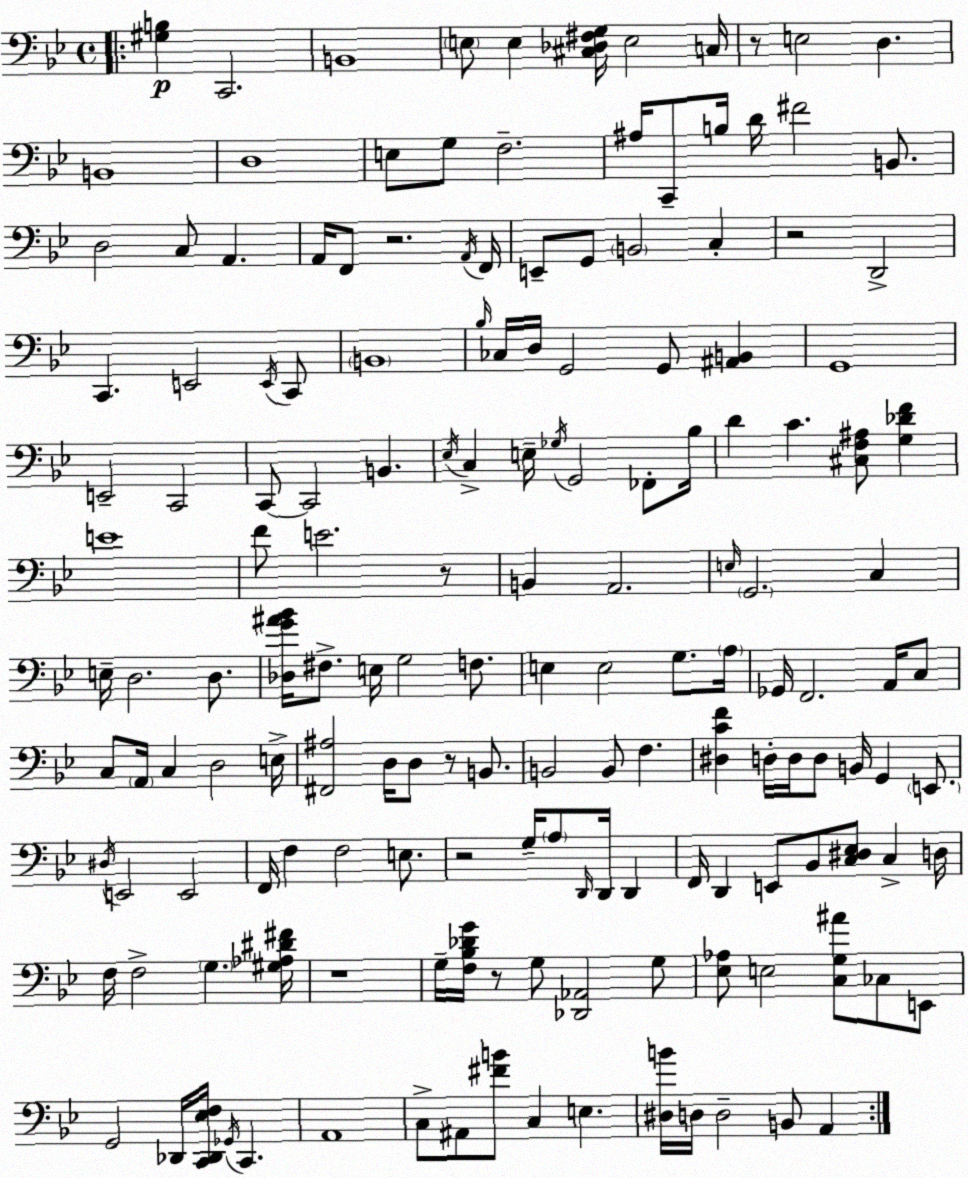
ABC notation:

X:1
T:
M:C
L:1/8
K:Bb clef=bass
|: !p![^G,=B,]2 C,,6 | =B,,8 | =E, =E,2 [^C,_D,^F,G,]/2 =E,4 =C,/2 | z =E,4 D,3 |
=B,,8 | D,8 | =E, G, !tenuto!F,6 | ^A,/2 !tenuto!C,, =B,/2 D/2 ^F4 =B,,3/2 |
D,4 C, A,,3 | A,,/2 F,, z6 {/A,,/2} F,,/2 | !tenuto!=E,, G,, =B,,4 .C,2 | z4 !accent!D,,4 |
C,,3 =E,,4 {/=E,,/2} C,, | =B,,8 | {B,/2} _C,/2 D,/2 G,,4 G,, [^A,,=B,,]2 | G,,8 |
!tenuto!=E,,4 C,,4 | C,,- C,,4 =B,,3 | {/E,/2} !accent!C,2 !tenuto!=E,/2 {/_G,/2} =G,,4 ._F,, B,/2 | D2 C3 [^C,F,^A,] [G,_DF]2 |
=E8 | F =E6 z | =B,,2 A,,6 | {=E,/2} G,,6 C,2 |
!tenuto!=E,/2 D,6 D,3/2 | [_D,G^AB]/2 !accent!^F,3/2 =E,/2 G,4 =F,3/2 | =E,2 =E,4 G,3/2 A,/2 | _G,,/2 F,,6 A,,/2 C, |
C, A,,/2 C,2 D,4 !accent!=E,/2 | [^F,,^A,]4 D,/2 D, z =B,,3/2 | =B,,4 =B,, F,3 | [^D,CF]2 .=D,/2 =D,/2 =D, =B,,/2 G,,2 =E,,3/2 |
{/^D,/2} =E,,4 =E,,4 | F,,/2 F,2 F,4 =E,3/2 | z4 !tenuto!G,/2 A, {D,,/2} D,,/2 D,,2 | F,,/2 D,,2 =E,, B,, [C,^D,_E,] !accent!C,2 =D,/2 |
F,/2 !accent!F,4 G,3 [^G,_A,^D^F]/2 | z8 | !tenuto!G,/2 [F,B,_DG]/2 z G, [_D,,_A,,]4 G, | [E,_A,] =E,4 [C,G,^A] _C, =E,, |
G,,4 _D,,/2 [C,,_D,,E,F,]/2 {/_G,,/2} C,,3 | A,,8 | !accent!C, ^A,, [^F=B] C,2 =E,3 | [^D,=B]/2 =D,/2 !tenuto!=D,4 =B,, A,,2 :|